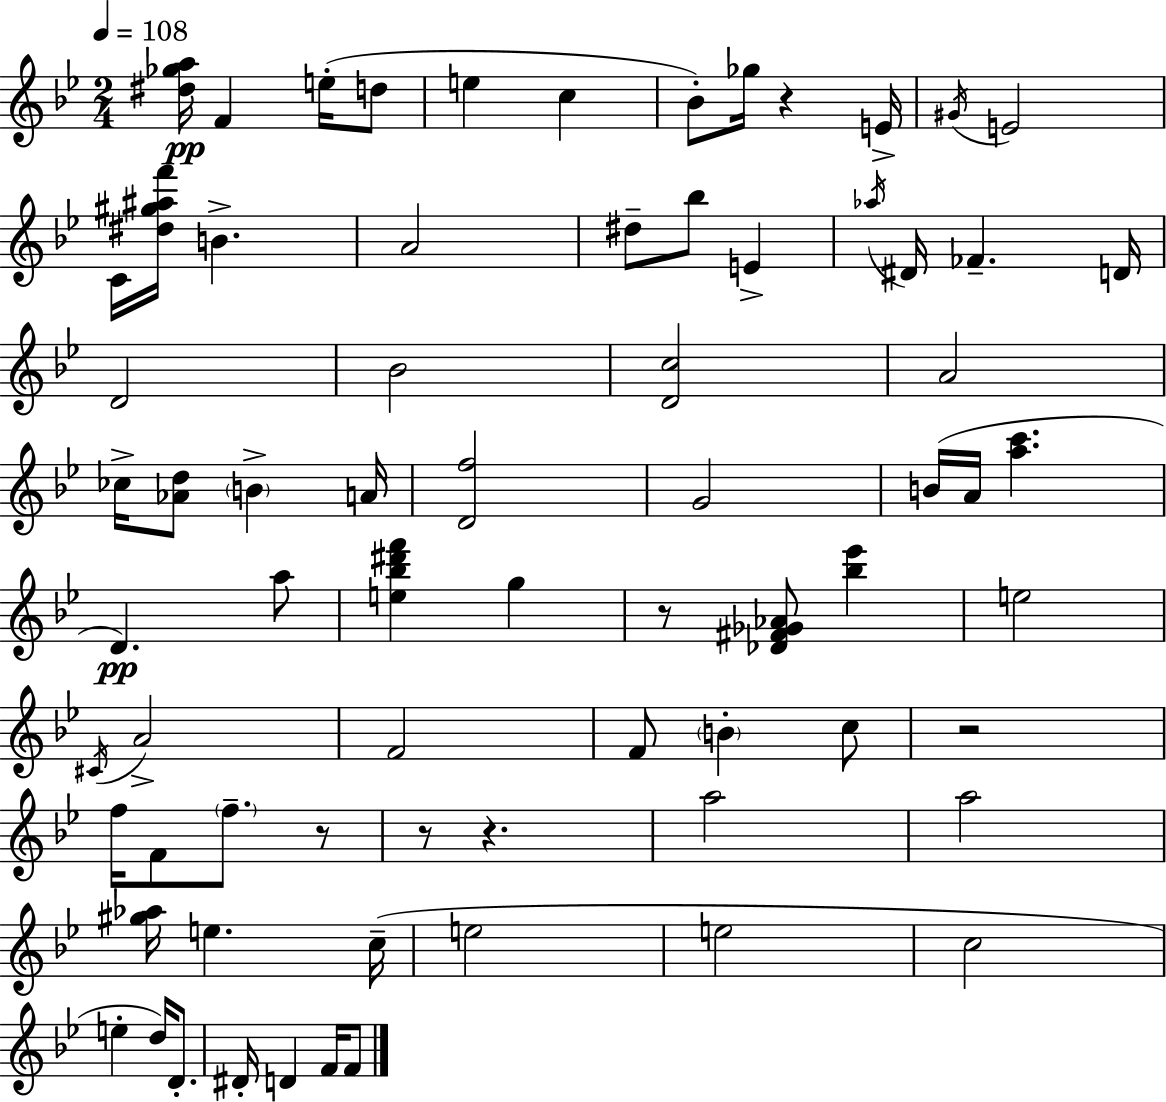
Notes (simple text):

[D#5,Gb5,A5]/s F4/q E5/s D5/e E5/q C5/q Bb4/e Gb5/s R/q E4/s {G#4/s} E4/h C4/s [D#5,G#5,A#5,F6]/s B4/q. A4/h D#5/e Bb5/e E4/q {Ab5/s} D#4/s Fb4/q. D4/s D4/h Bb4/h [D4,C5]/h A4/h Cb5/s [Ab4,D5]/e B4/q A4/s [D4,F5]/h G4/h B4/s A4/s [A5,C6]/q. D4/q. A5/e [E5,Bb5,D#6,F6]/q G5/q R/e [Db4,F#4,Gb4,Ab4]/e [Bb5,Eb6]/q E5/h {C#4/s} A4/h F4/h F4/e B4/q C5/e R/h F5/s F4/e F5/e. R/e R/e R/q. A5/h A5/h [G#5,Ab5]/s E5/q. C5/s E5/h E5/h C5/h E5/q D5/s D4/e. D#4/s D4/q F4/s F4/e